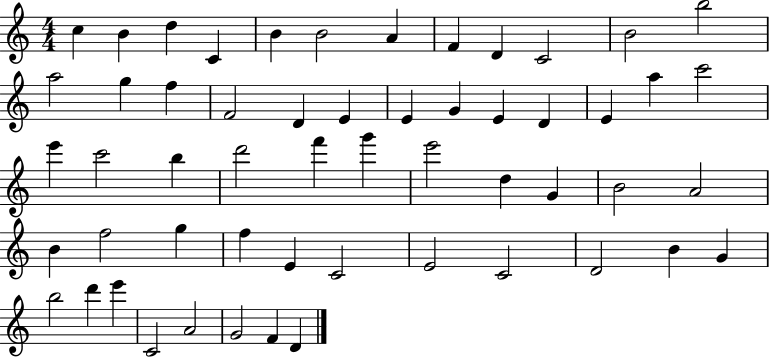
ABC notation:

X:1
T:
M:4/4
L:1/8
K:C
c2 B2 d2 C2 | B2 B4 A2 | F2 D2 C4 | B4 b4 |
a4 g2 f2 | F4 D2 E2 | E2 G2 E2 D2 | E2 a2 c'4 |
e'2 c'4 b2 | d'4 f'2 g'2 | e'4 d2 G2 | B4 A4 |
B2 f4 g2 | f2 E2 C4 | E4 C4 | D4 B2 G2 |
b4 d'2 e'2 | C4 A4 | G4 F2 D2 |]